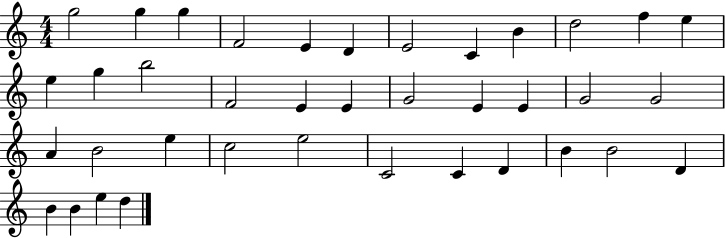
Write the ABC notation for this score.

X:1
T:
M:4/4
L:1/8
K:C
g4 g2 g2 | F4 E2 D2 | E4 C2 B2 | d4 f2 e2 |
e2 g2 b4 | F4 E2 E2 | G4 E2 E2 | G4 G4 |
A2 B4 e2 | c4 e4 | C4 C2 D2 | B2 B4 D2 |
B2 B2 e2 d2 |]